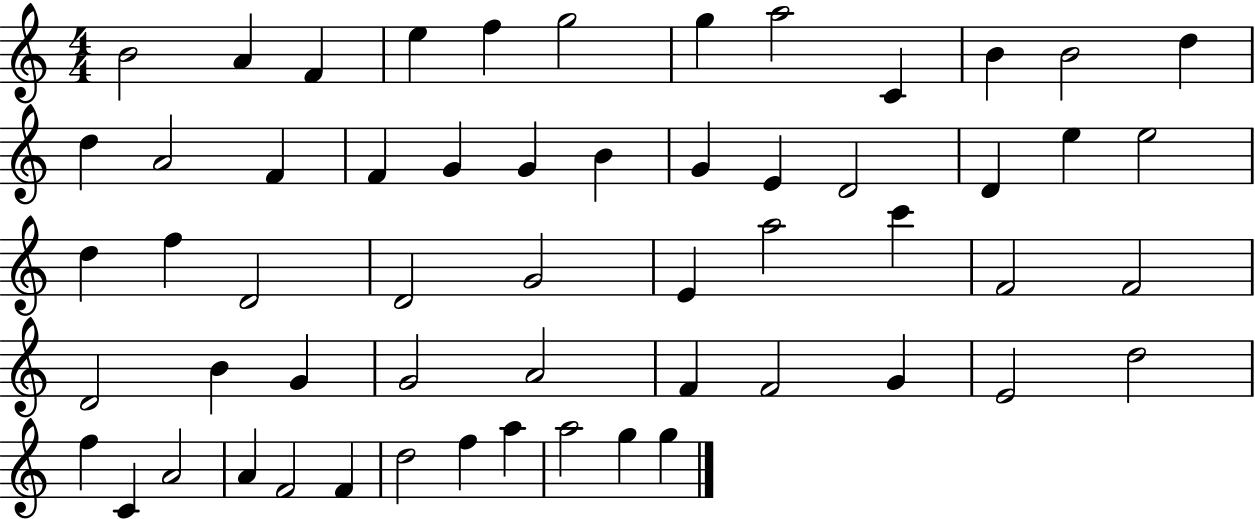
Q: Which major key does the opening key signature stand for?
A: C major